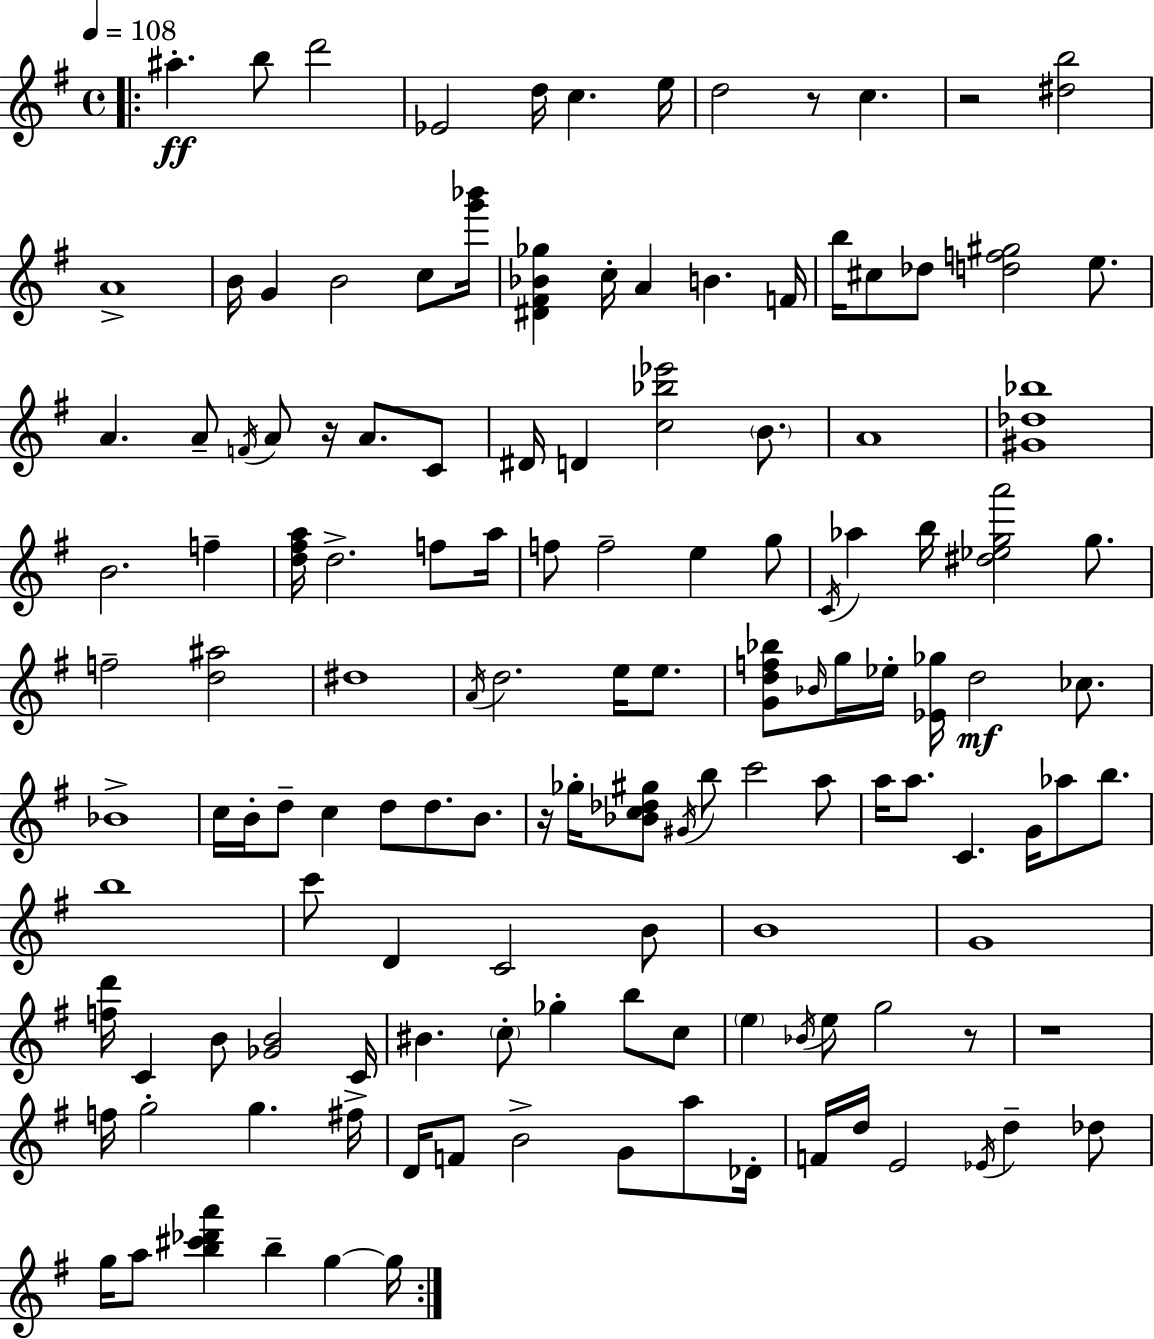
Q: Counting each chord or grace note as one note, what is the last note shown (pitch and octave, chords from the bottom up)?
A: G5